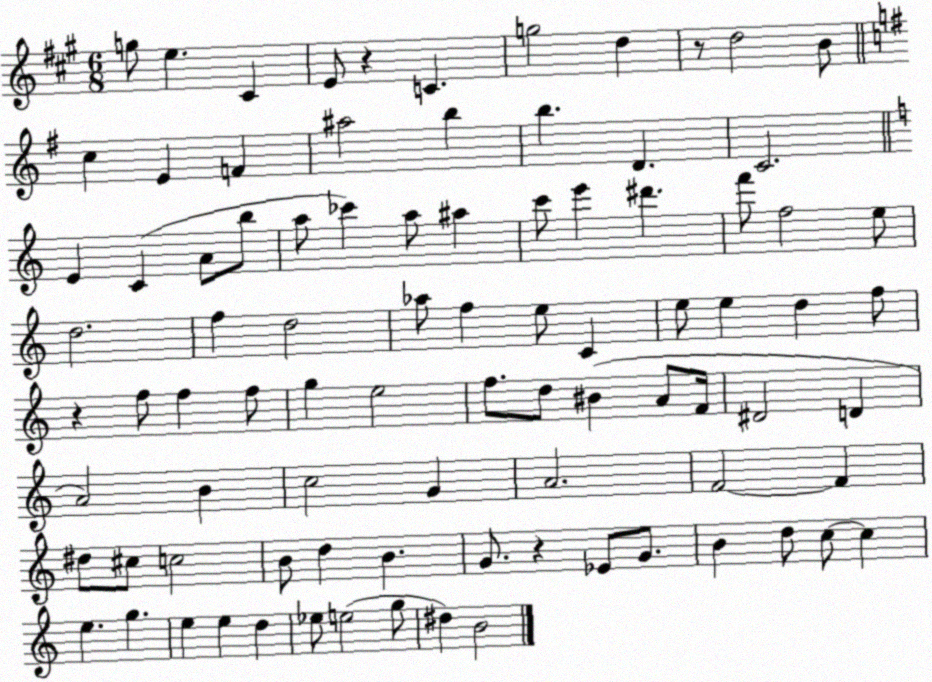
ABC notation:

X:1
T:
M:6/8
L:1/8
K:A
=g e3 C2 | E z2 =C3 | =g4 d2 | z d4 B ||
K:Em
c2 E2 =F2 | ^a4 b2 | b3 D3 | C6 ||
K:C
E2 (C2 A b | a _c'2) a ^a2 | c' e'2 ^d'3 | f' f4 e |
d6 | f2 d4 | _a f2 e C2 | e e2 d2 f |
z2 f f2 f | g2 e4 | f3/2 d (^B2 A F/2 | ^D4 =D2 |
A4) B2 | c4 G2 | A6 | F4- F2 |
^d ^c =c4 | B d2 B3 | G3/2 z2 _E G3/2 | B2 d c- c2 |
e3 g3 | e2 e2 d2 | _e (=e4 g | ^d2) B4 |]